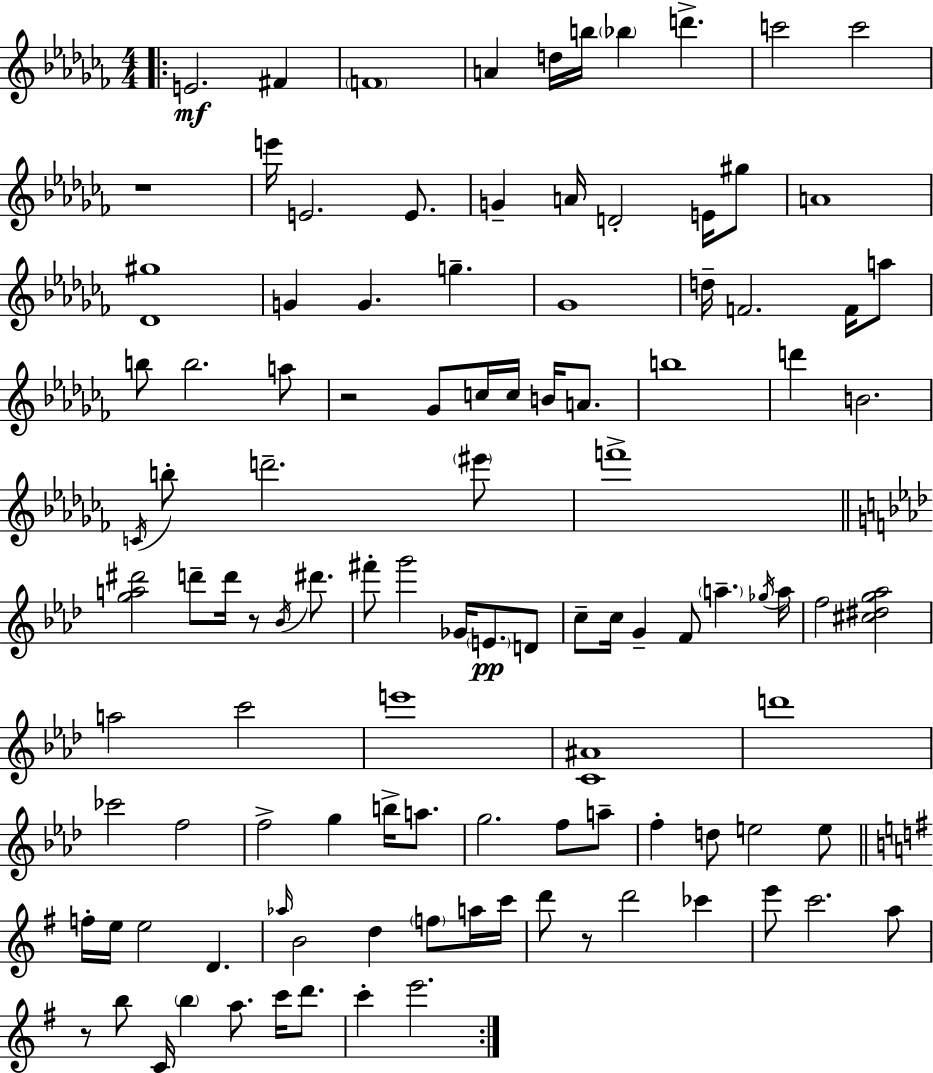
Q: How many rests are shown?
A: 5